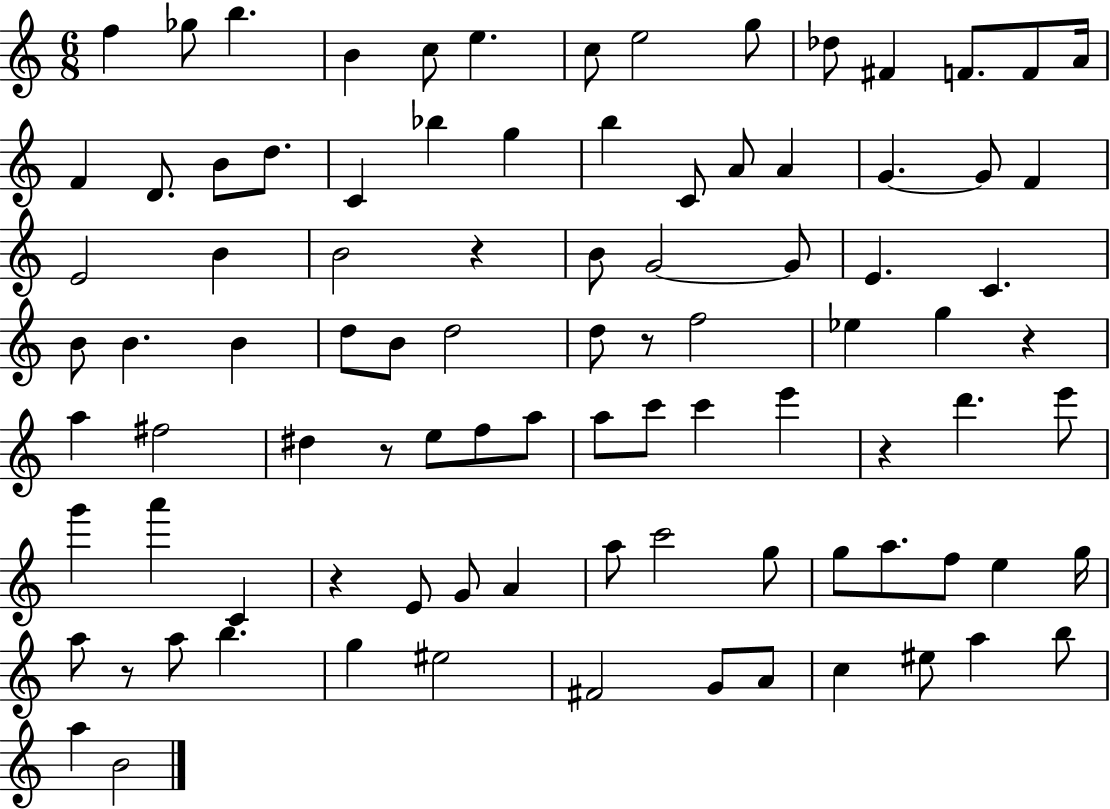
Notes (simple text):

F5/q Gb5/e B5/q. B4/q C5/e E5/q. C5/e E5/h G5/e Db5/e F#4/q F4/e. F4/e A4/s F4/q D4/e. B4/e D5/e. C4/q Bb5/q G5/q B5/q C4/e A4/e A4/q G4/q. G4/e F4/q E4/h B4/q B4/h R/q B4/e G4/h G4/e E4/q. C4/q. B4/e B4/q. B4/q D5/e B4/e D5/h D5/e R/e F5/h Eb5/q G5/q R/q A5/q F#5/h D#5/q R/e E5/e F5/e A5/e A5/e C6/e C6/q E6/q R/q D6/q. E6/e G6/q A6/q C4/q R/q E4/e G4/e A4/q A5/e C6/h G5/e G5/e A5/e. F5/e E5/q G5/s A5/e R/e A5/e B5/q. G5/q E#5/h F#4/h G4/e A4/e C5/q E#5/e A5/q B5/e A5/q B4/h